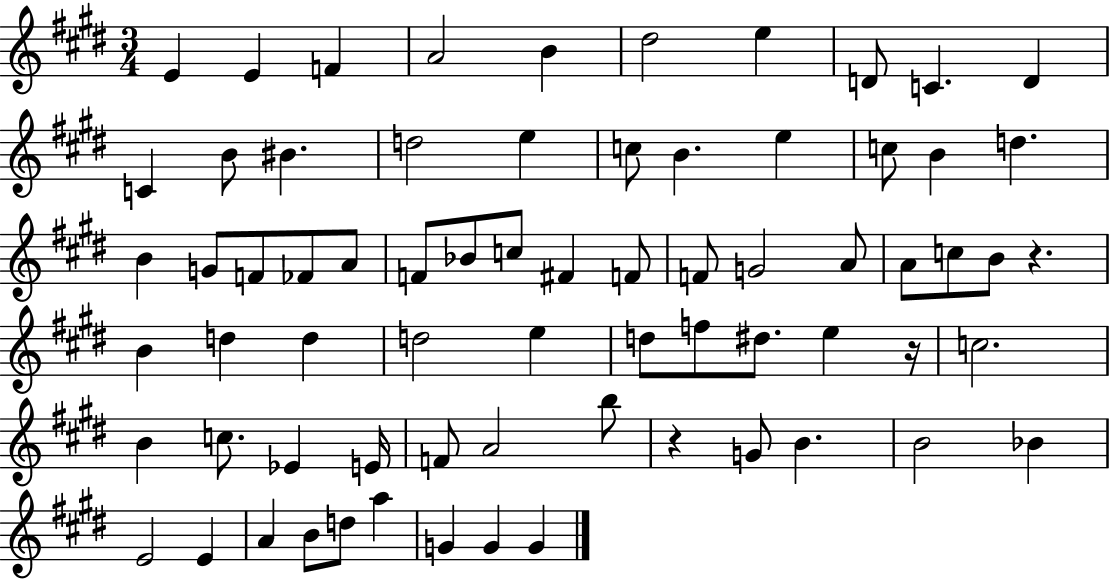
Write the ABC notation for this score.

X:1
T:
M:3/4
L:1/8
K:E
E2 E2 =F2 | A4 B2 | d4 e2 | =D =C3 =D2 |
=C2 B ^B3 | =d4 e2 | =c B3 e2 | =c B2 =d3 |
B2 =G =F _F A | =F _B =c ^F2 =F | =F =G4 A | A =c B z3 |
B2 =d2 =d2 | =d4 e2 | =d =f ^d3/2 e2 z/2 | =c6 |
B2 =c3/2 _E2 =E/2 | =F A4 b | z2 =G B3 | B4 _B2 |
E4 E2 | A2 B =d a2 | =G2 =G2 =G2 |]